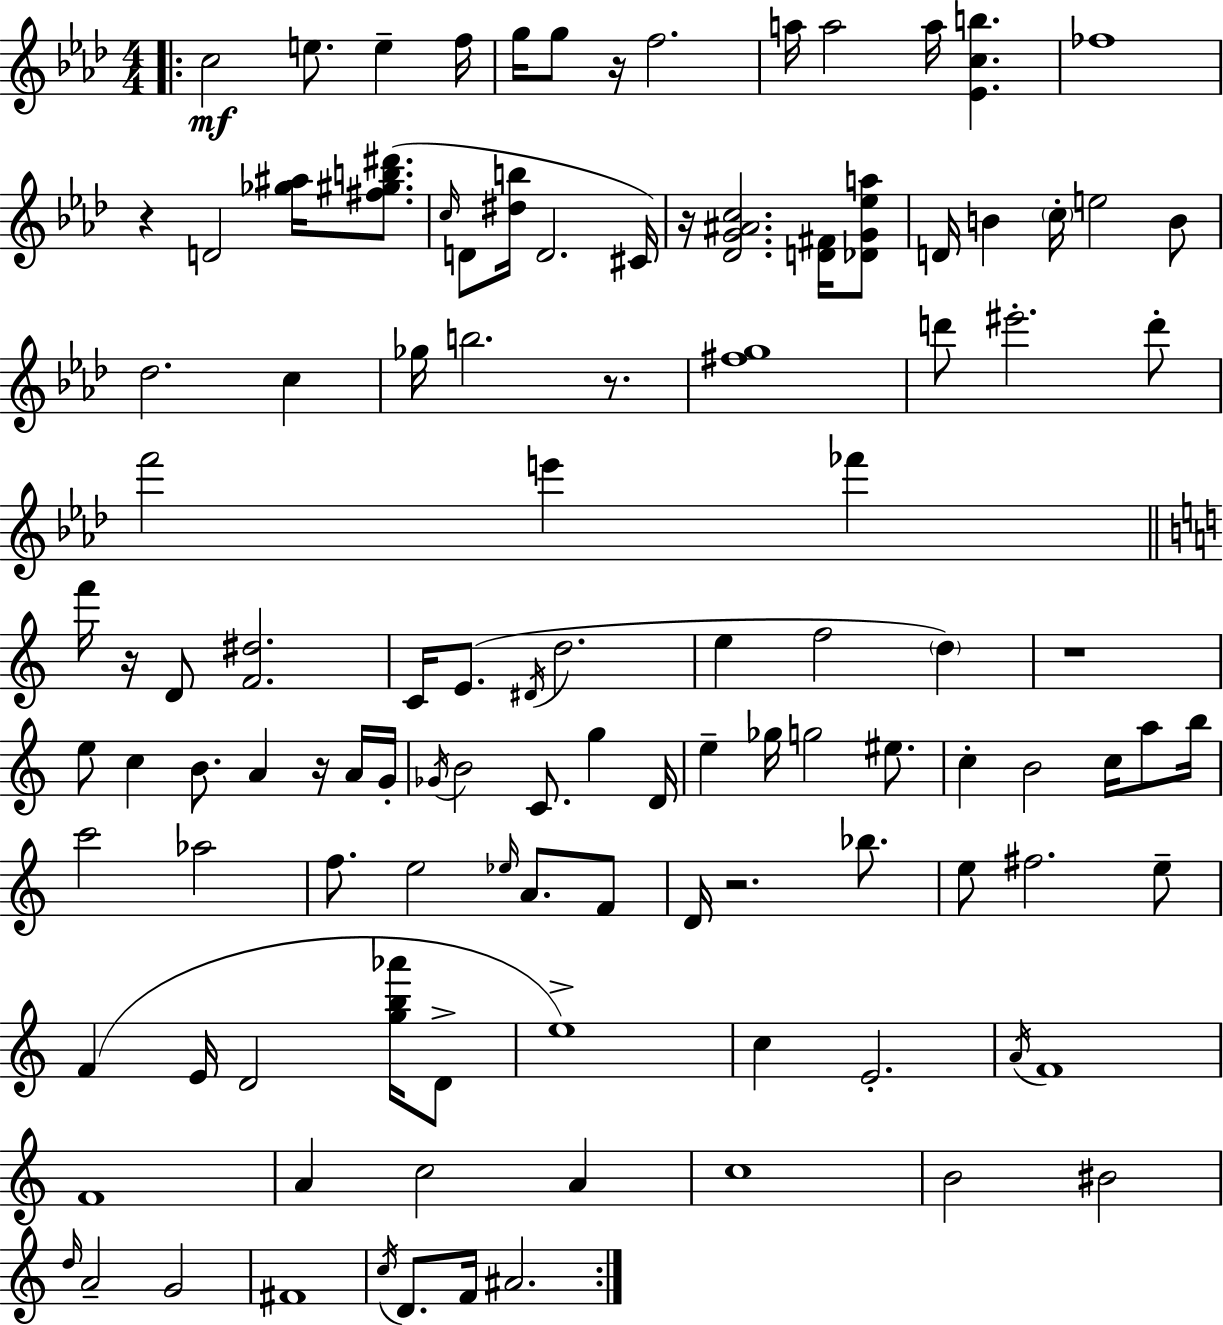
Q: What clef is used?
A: treble